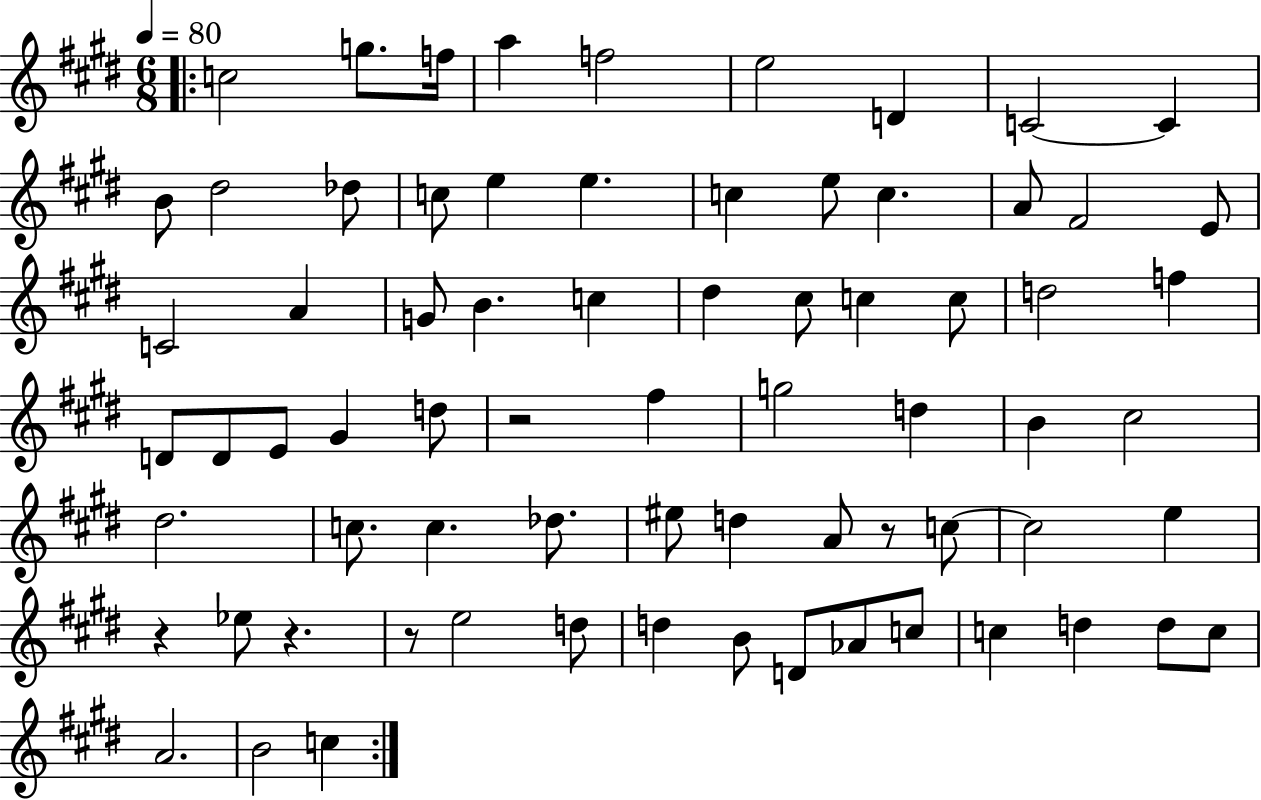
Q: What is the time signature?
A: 6/8